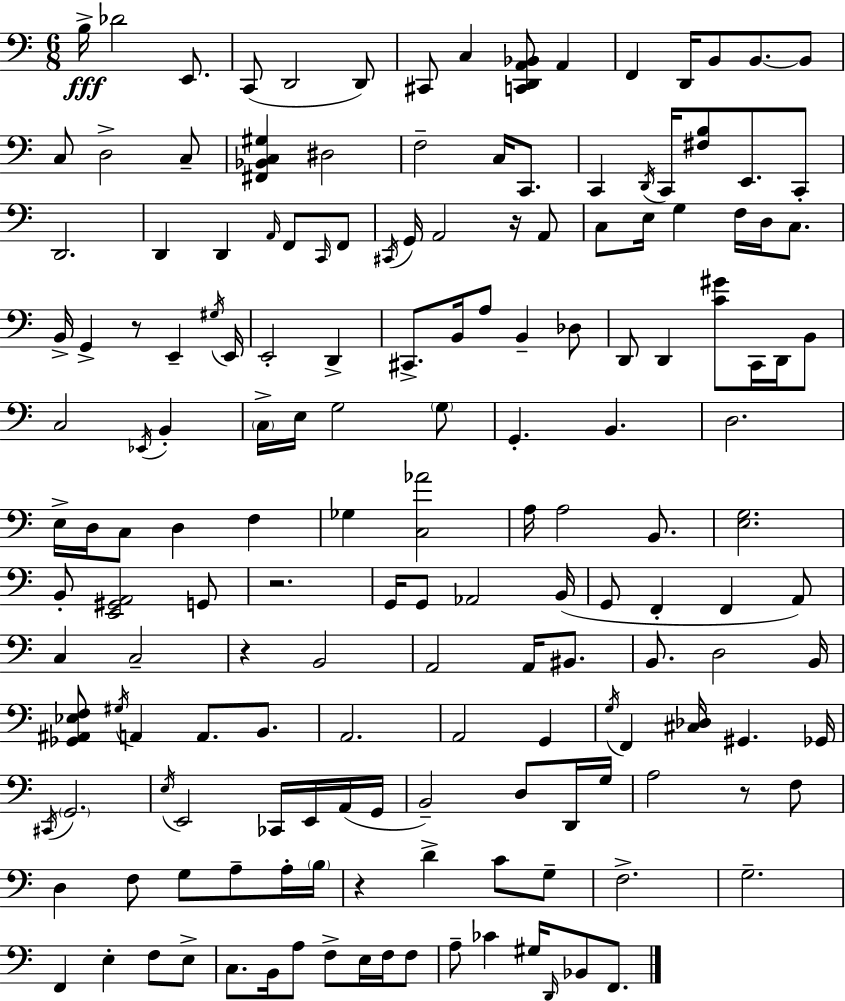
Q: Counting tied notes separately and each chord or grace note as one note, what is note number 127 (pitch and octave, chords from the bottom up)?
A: B2